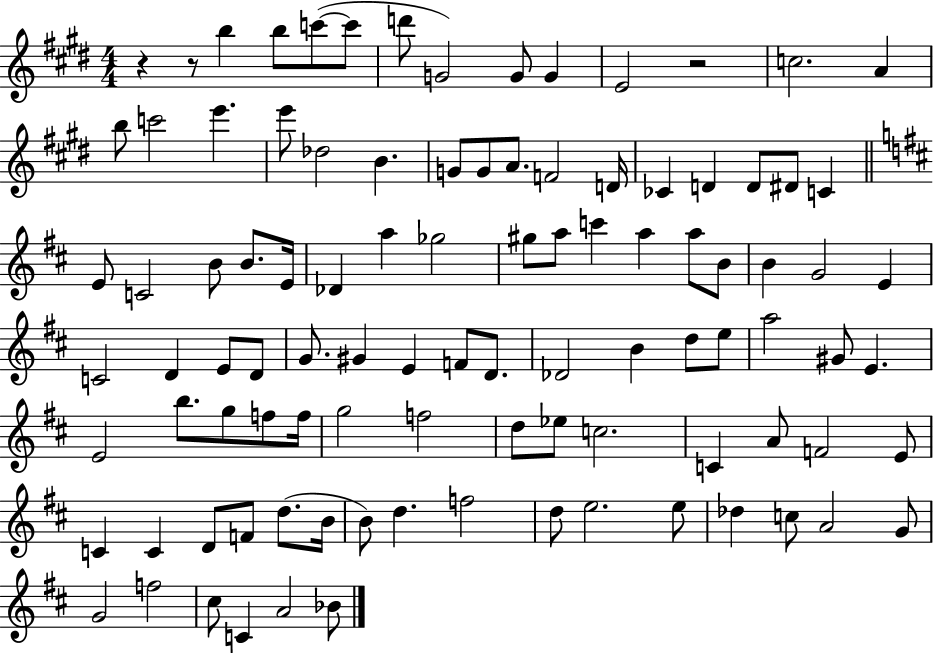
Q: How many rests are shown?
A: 3